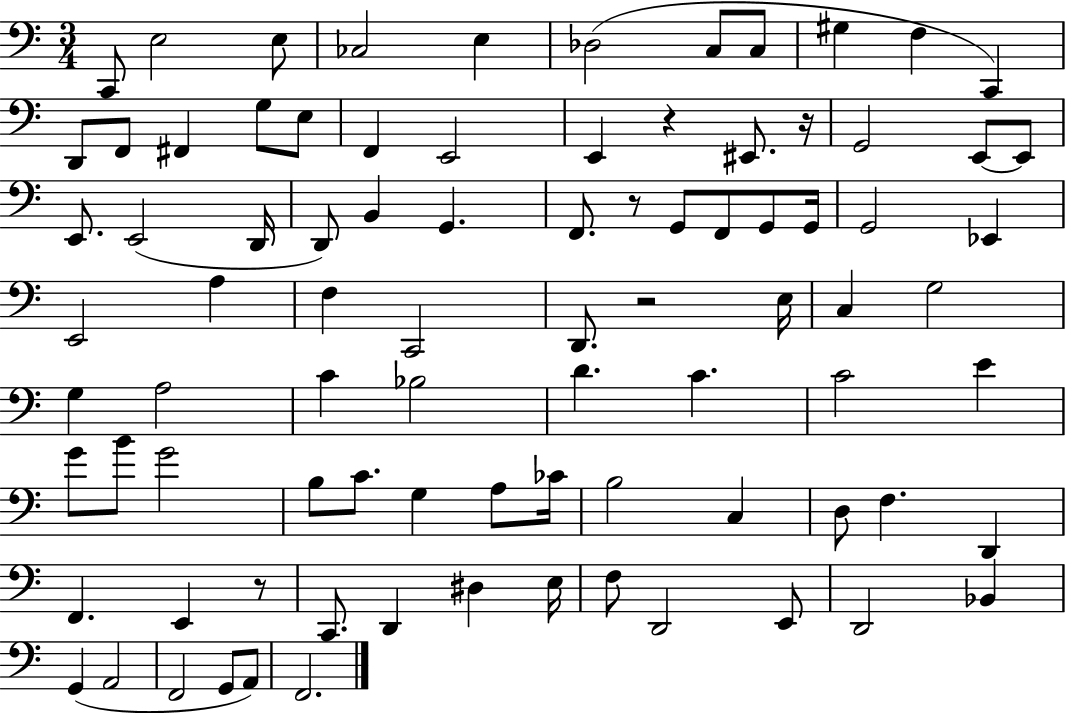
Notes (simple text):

C2/e E3/h E3/e Cb3/h E3/q Db3/h C3/e C3/e G#3/q F3/q C2/q D2/e F2/e F#2/q G3/e E3/e F2/q E2/h E2/q R/q E#2/e. R/s G2/h E2/e E2/e E2/e. E2/h D2/s D2/e B2/q G2/q. F2/e. R/e G2/e F2/e G2/e G2/s G2/h Eb2/q E2/h A3/q F3/q C2/h D2/e. R/h E3/s C3/q G3/h G3/q A3/h C4/q Bb3/h D4/q. C4/q. C4/h E4/q G4/e B4/e G4/h B3/e C4/e. G3/q A3/e Cb4/s B3/h C3/q D3/e F3/q. D2/q F2/q. E2/q R/e C2/e. D2/q D#3/q E3/s F3/e D2/h E2/e D2/h Bb2/q G2/q A2/h F2/h G2/e A2/e F2/h.